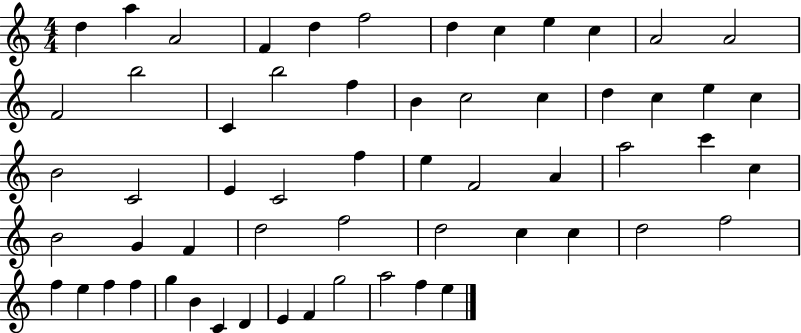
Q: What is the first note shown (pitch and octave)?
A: D5